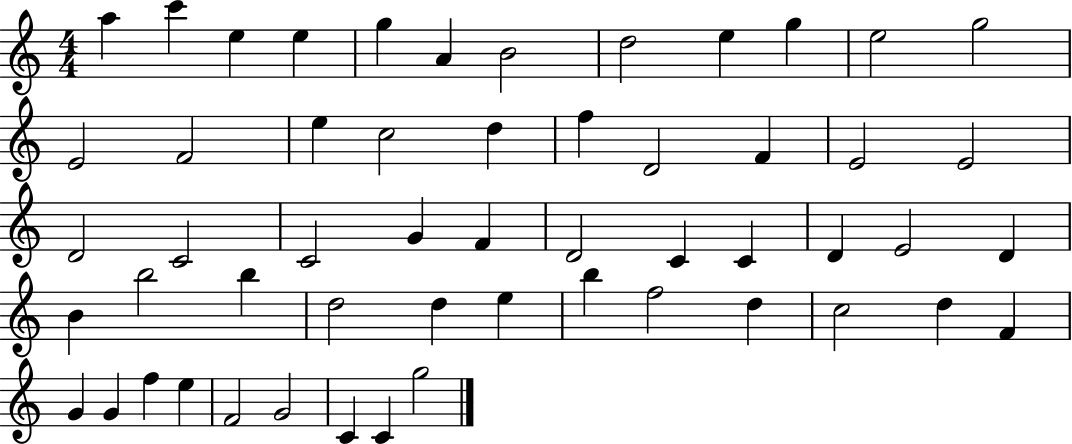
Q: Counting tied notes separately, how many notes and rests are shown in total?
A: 54